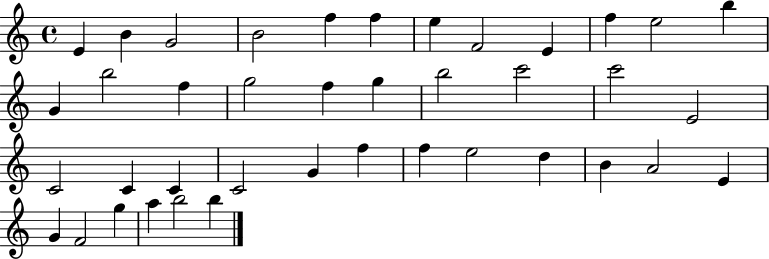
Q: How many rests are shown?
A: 0